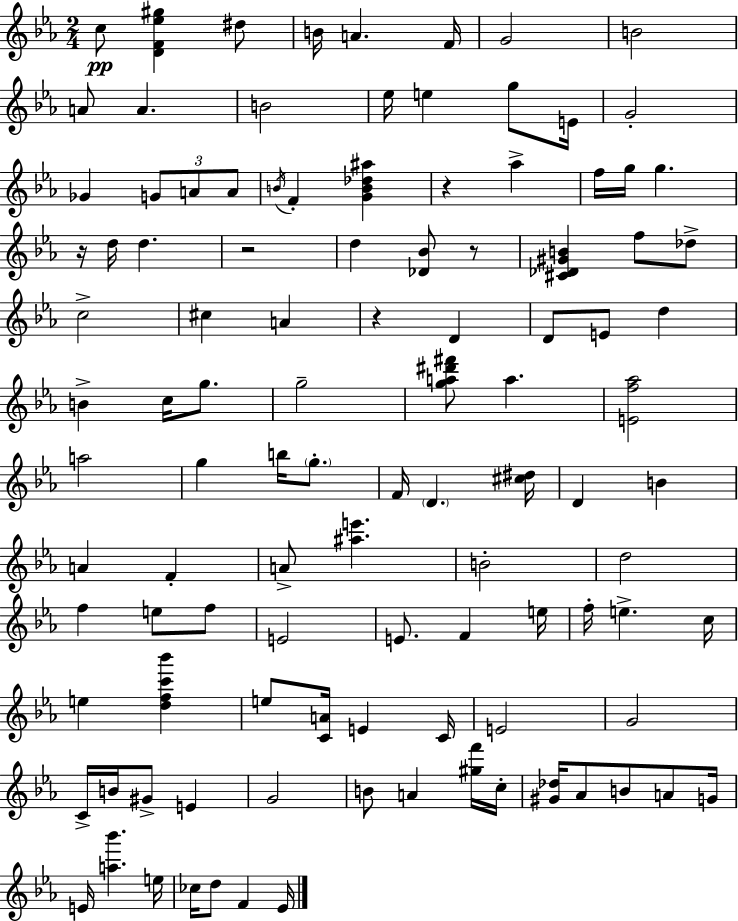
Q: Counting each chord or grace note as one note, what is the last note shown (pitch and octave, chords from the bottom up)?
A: Eb4